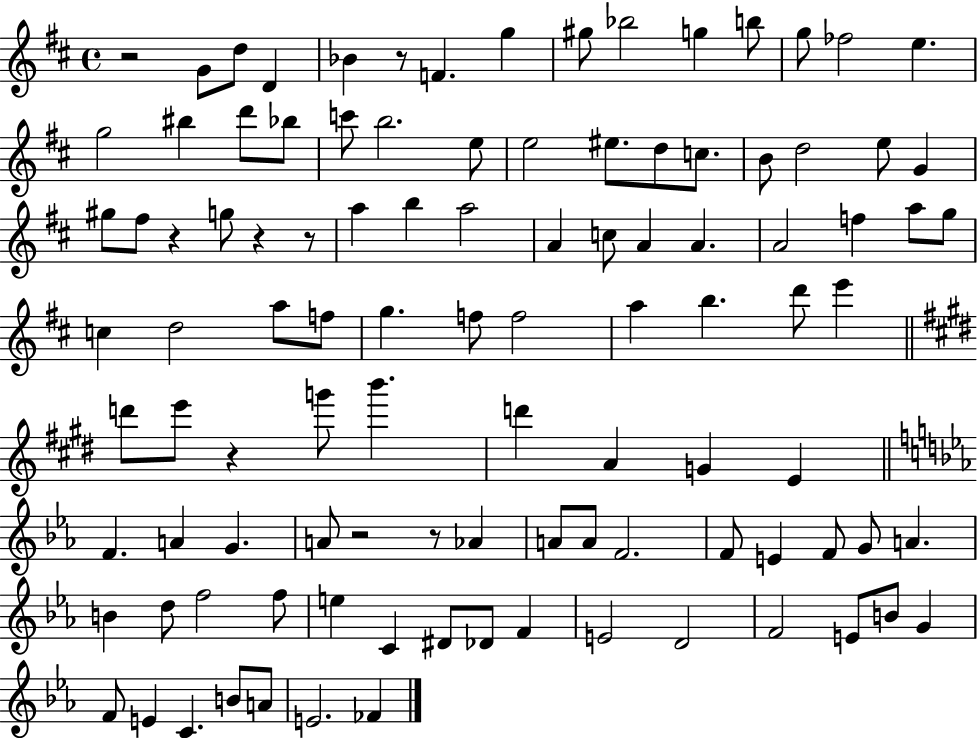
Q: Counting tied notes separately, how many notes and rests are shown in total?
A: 104